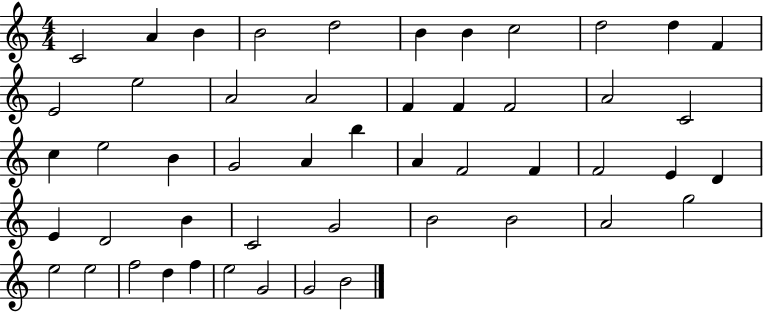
{
  \clef treble
  \numericTimeSignature
  \time 4/4
  \key c \major
  c'2 a'4 b'4 | b'2 d''2 | b'4 b'4 c''2 | d''2 d''4 f'4 | \break e'2 e''2 | a'2 a'2 | f'4 f'4 f'2 | a'2 c'2 | \break c''4 e''2 b'4 | g'2 a'4 b''4 | a'4 f'2 f'4 | f'2 e'4 d'4 | \break e'4 d'2 b'4 | c'2 g'2 | b'2 b'2 | a'2 g''2 | \break e''2 e''2 | f''2 d''4 f''4 | e''2 g'2 | g'2 b'2 | \break \bar "|."
}